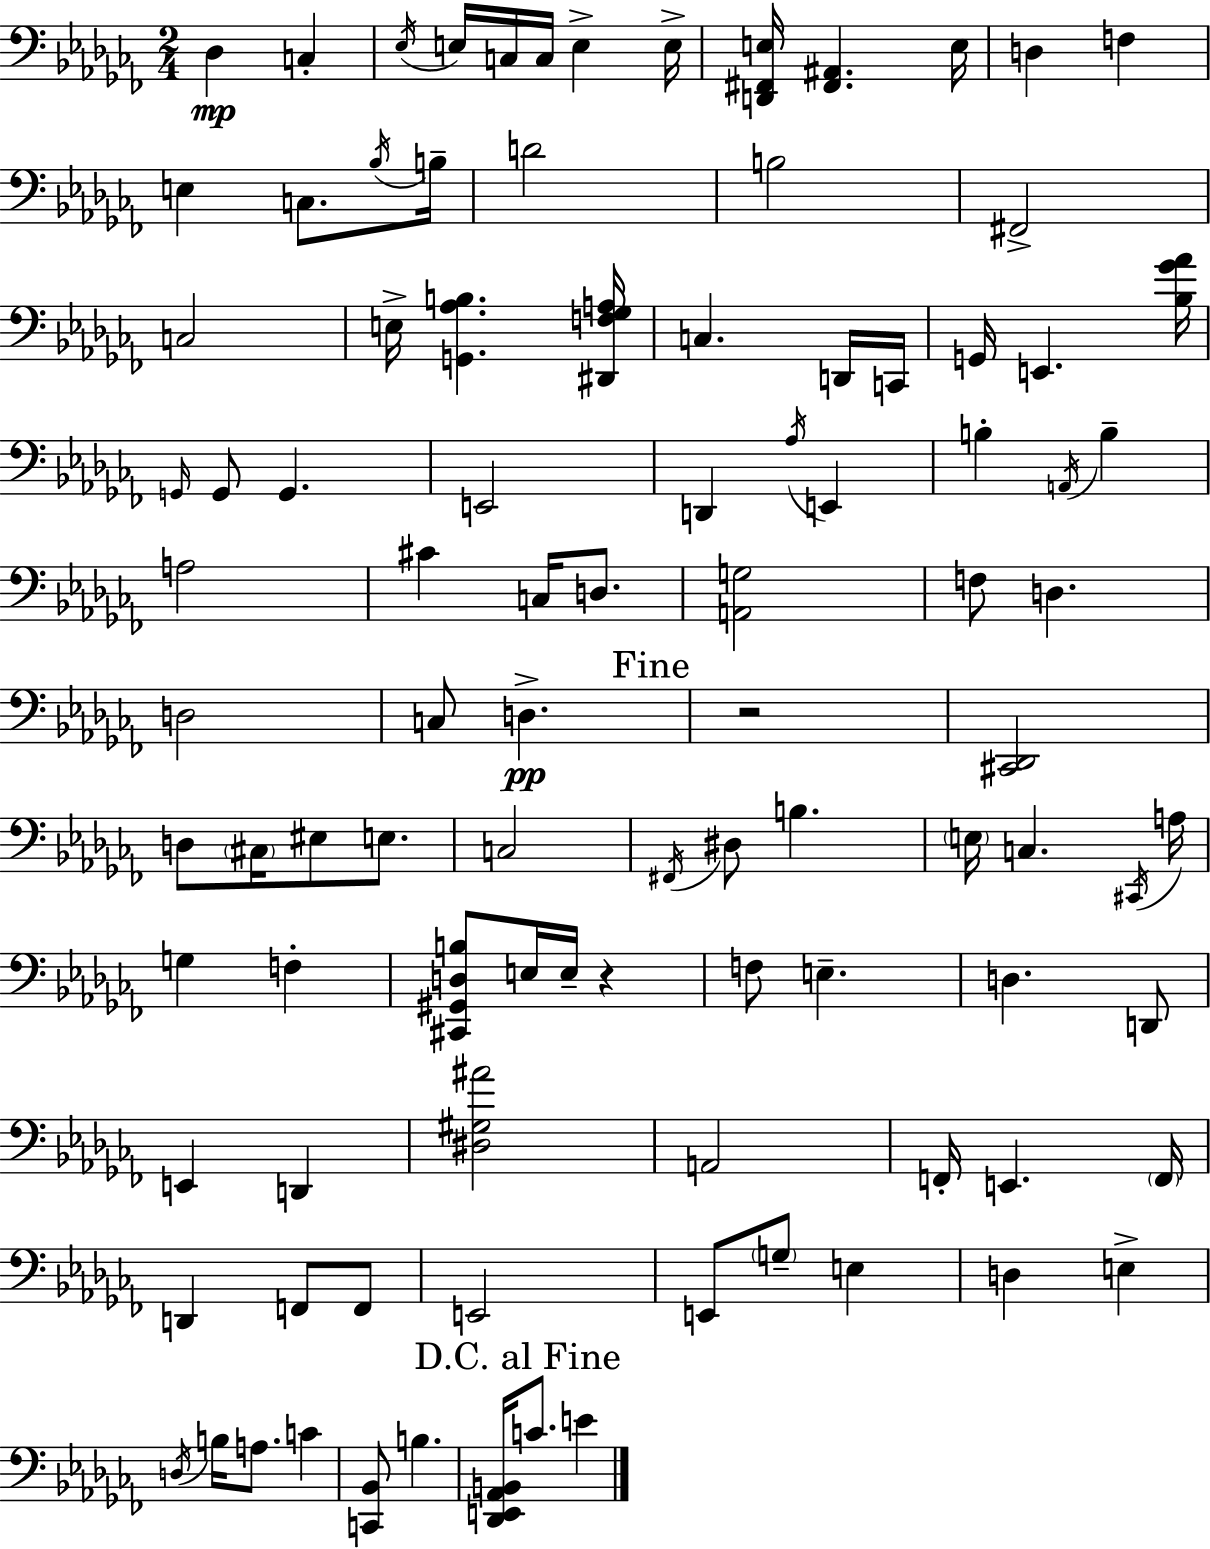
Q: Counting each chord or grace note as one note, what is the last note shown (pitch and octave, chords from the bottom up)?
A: E4